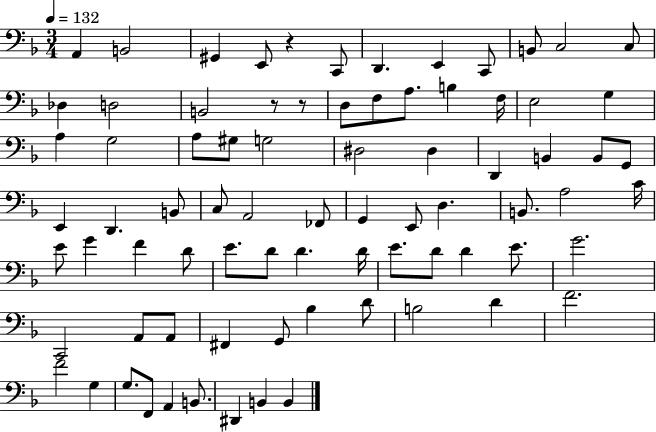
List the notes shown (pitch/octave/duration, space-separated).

A2/q B2/h G#2/q E2/e R/q C2/e D2/q. E2/q C2/e B2/e C3/h C3/e Db3/q D3/h B2/h R/e R/e D3/e F3/e A3/e. B3/q F3/s E3/h G3/q A3/q G3/h A3/e G#3/e G3/h D#3/h D#3/q D2/q B2/q B2/e G2/e E2/q D2/q. B2/e C3/e A2/h Fb2/e G2/q E2/e D3/q. B2/e. A3/h C4/s E4/e G4/q F4/q D4/e E4/e. D4/e D4/q. D4/s E4/e. D4/e D4/q E4/e. G4/h. C2/h A2/e A2/e F#2/q G2/e Bb3/q D4/e B3/h D4/q F4/h. F4/h G3/q G3/e. F2/e A2/q B2/e. D#2/q B2/q B2/q